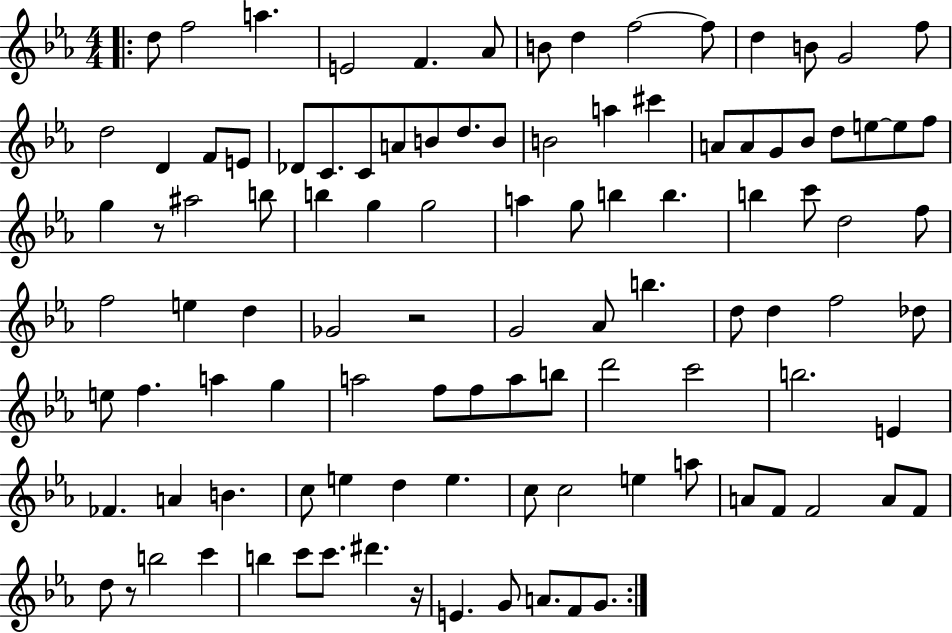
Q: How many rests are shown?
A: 4